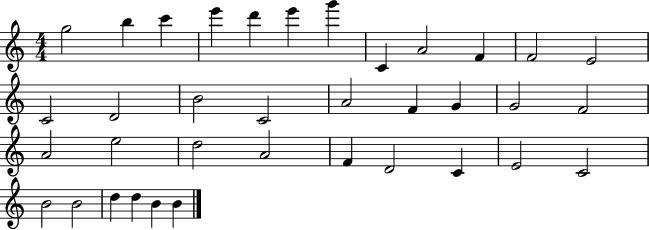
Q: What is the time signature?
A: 4/4